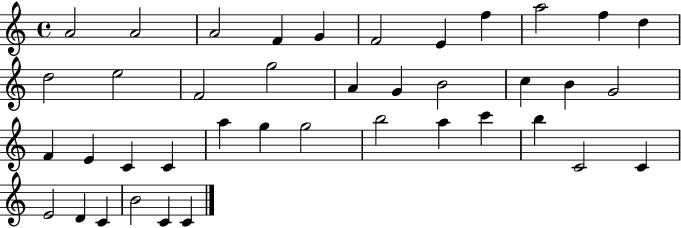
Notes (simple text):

A4/h A4/h A4/h F4/q G4/q F4/h E4/q F5/q A5/h F5/q D5/q D5/h E5/h F4/h G5/h A4/q G4/q B4/h C5/q B4/q G4/h F4/q E4/q C4/q C4/q A5/q G5/q G5/h B5/h A5/q C6/q B5/q C4/h C4/q E4/h D4/q C4/q B4/h C4/q C4/q